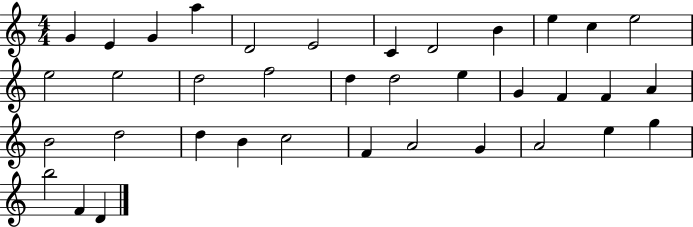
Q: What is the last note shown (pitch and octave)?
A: D4